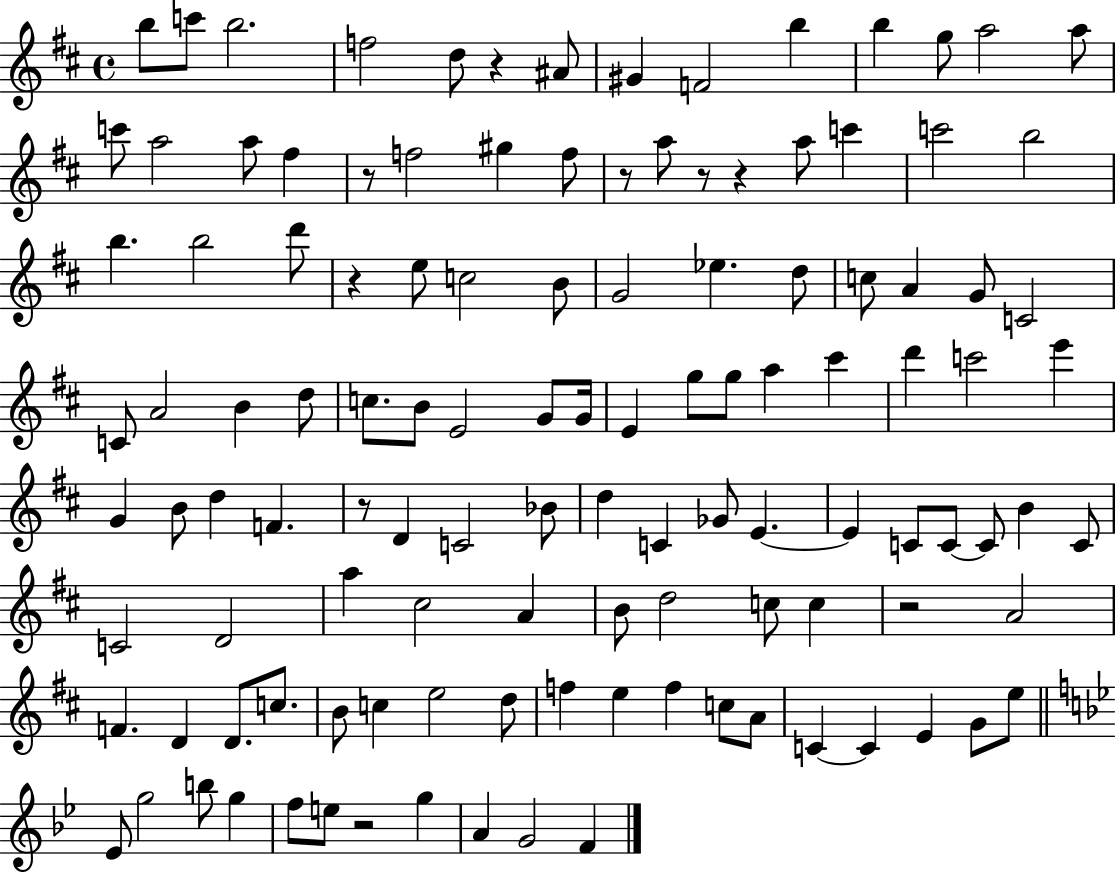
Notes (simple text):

B5/e C6/e B5/h. F5/h D5/e R/q A#4/e G#4/q F4/h B5/q B5/q G5/e A5/h A5/e C6/e A5/h A5/e F#5/q R/e F5/h G#5/q F5/e R/e A5/e R/e R/q A5/e C6/q C6/h B5/h B5/q. B5/h D6/e R/q E5/e C5/h B4/e G4/h Eb5/q. D5/e C5/e A4/q G4/e C4/h C4/e A4/h B4/q D5/e C5/e. B4/e E4/h G4/e G4/s E4/q G5/e G5/e A5/q C#6/q D6/q C6/h E6/q G4/q B4/e D5/q F4/q. R/e D4/q C4/h Bb4/e D5/q C4/q Gb4/e E4/q. E4/q C4/e C4/e C4/e B4/q C4/e C4/h D4/h A5/q C#5/h A4/q B4/e D5/h C5/e C5/q R/h A4/h F4/q. D4/q D4/e. C5/e. B4/e C5/q E5/h D5/e F5/q E5/q F5/q C5/e A4/e C4/q C4/q E4/q G4/e E5/e Eb4/e G5/h B5/e G5/q F5/e E5/e R/h G5/q A4/q G4/h F4/q